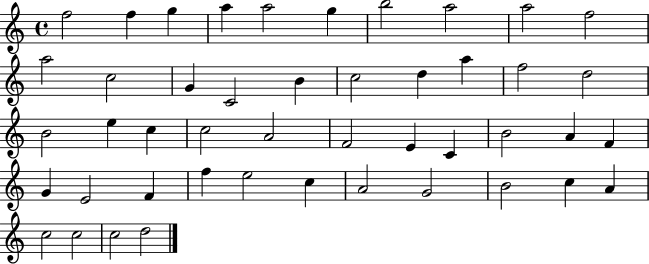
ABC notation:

X:1
T:
M:C
L:1/8
K:C
f4 f2 g2 | a2 a4 g2 | b4 a4 | a4 f4 |
a4 c4 | G2 C4 B2 | c4 d2 a2 | f4 d4 |
B4 e2 c2 | c4 A4 | F4 E2 C2 | B4 A2 F2 |
G2 E4 F2 | f2 e4 c2 | A4 G4 | B4 c2 A2 |
c4 c4 | c4 d4 |]